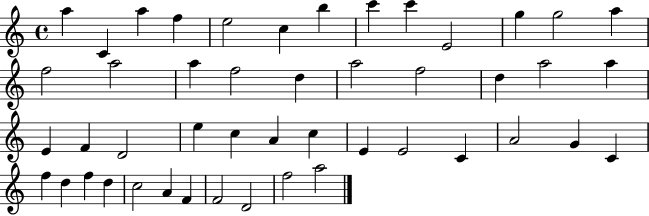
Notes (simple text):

A5/q C4/q A5/q F5/q E5/h C5/q B5/q C6/q C6/q E4/h G5/q G5/h A5/q F5/h A5/h A5/q F5/h D5/q A5/h F5/h D5/q A5/h A5/q E4/q F4/q D4/h E5/q C5/q A4/q C5/q E4/q E4/h C4/q A4/h G4/q C4/q F5/q D5/q F5/q D5/q C5/h A4/q F4/q F4/h D4/h F5/h A5/h